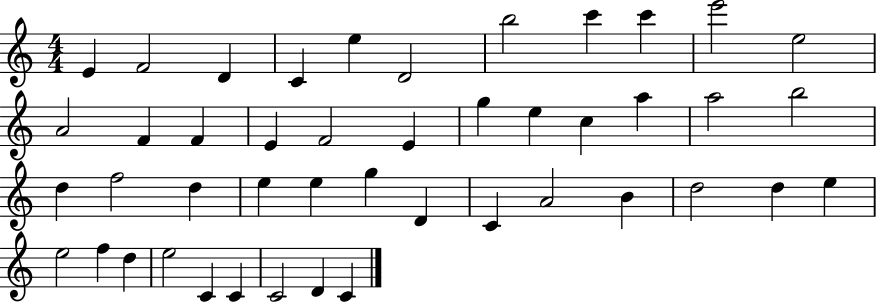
{
  \clef treble
  \numericTimeSignature
  \time 4/4
  \key c \major
  e'4 f'2 d'4 | c'4 e''4 d'2 | b''2 c'''4 c'''4 | e'''2 e''2 | \break a'2 f'4 f'4 | e'4 f'2 e'4 | g''4 e''4 c''4 a''4 | a''2 b''2 | \break d''4 f''2 d''4 | e''4 e''4 g''4 d'4 | c'4 a'2 b'4 | d''2 d''4 e''4 | \break e''2 f''4 d''4 | e''2 c'4 c'4 | c'2 d'4 c'4 | \bar "|."
}